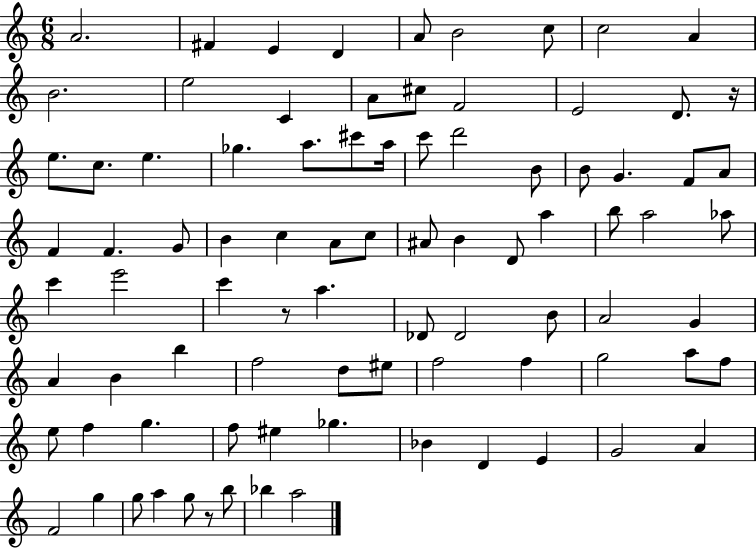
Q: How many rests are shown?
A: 3